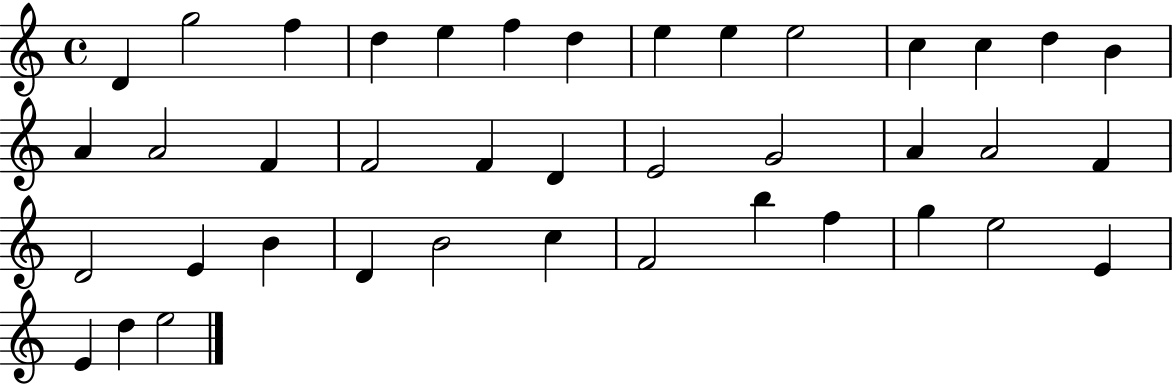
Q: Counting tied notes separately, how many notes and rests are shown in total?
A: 40